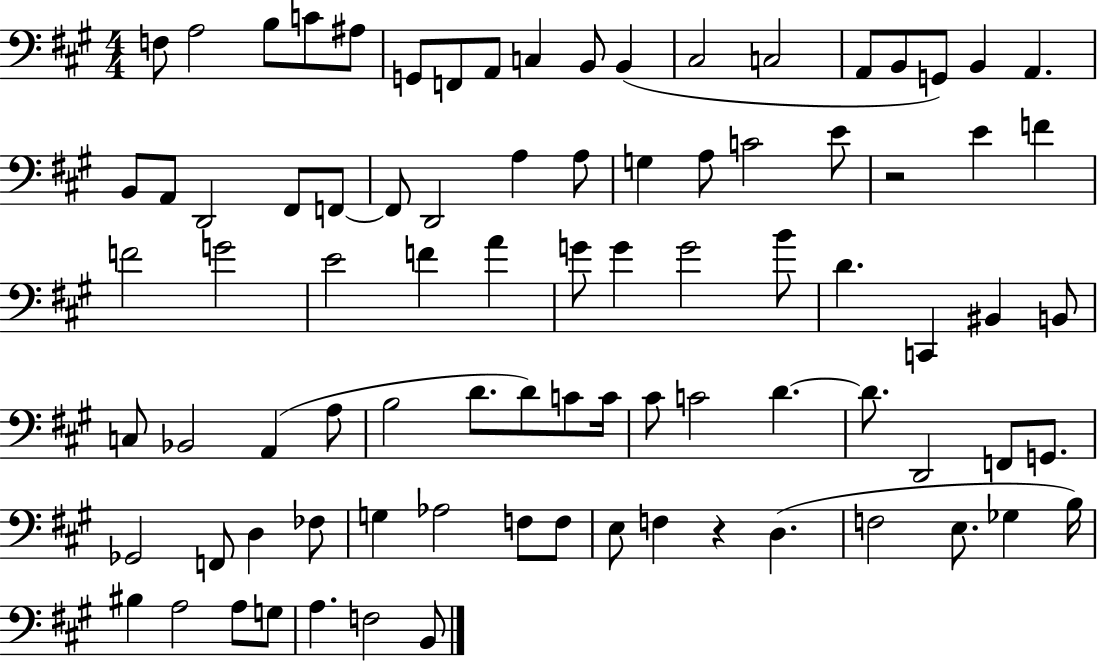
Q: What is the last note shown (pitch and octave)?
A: B2